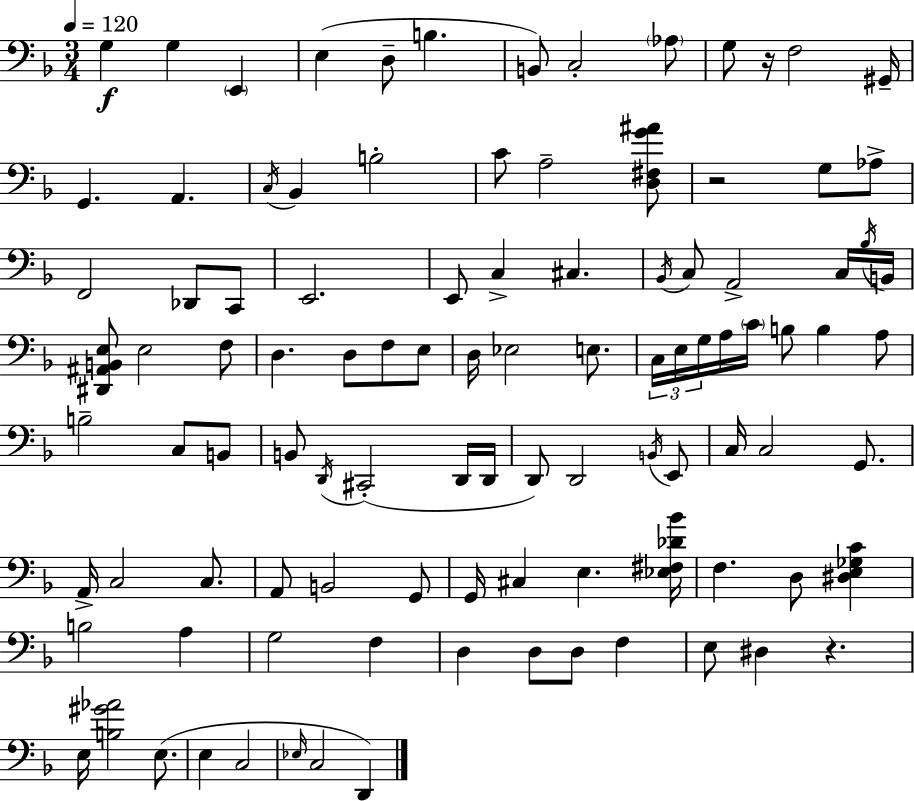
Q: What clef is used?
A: bass